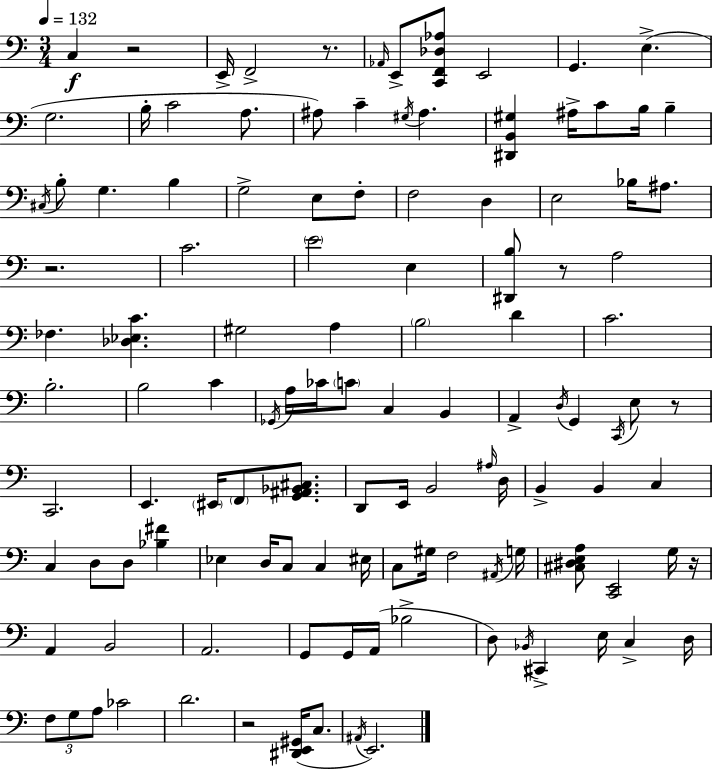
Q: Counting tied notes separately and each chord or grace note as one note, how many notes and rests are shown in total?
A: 119